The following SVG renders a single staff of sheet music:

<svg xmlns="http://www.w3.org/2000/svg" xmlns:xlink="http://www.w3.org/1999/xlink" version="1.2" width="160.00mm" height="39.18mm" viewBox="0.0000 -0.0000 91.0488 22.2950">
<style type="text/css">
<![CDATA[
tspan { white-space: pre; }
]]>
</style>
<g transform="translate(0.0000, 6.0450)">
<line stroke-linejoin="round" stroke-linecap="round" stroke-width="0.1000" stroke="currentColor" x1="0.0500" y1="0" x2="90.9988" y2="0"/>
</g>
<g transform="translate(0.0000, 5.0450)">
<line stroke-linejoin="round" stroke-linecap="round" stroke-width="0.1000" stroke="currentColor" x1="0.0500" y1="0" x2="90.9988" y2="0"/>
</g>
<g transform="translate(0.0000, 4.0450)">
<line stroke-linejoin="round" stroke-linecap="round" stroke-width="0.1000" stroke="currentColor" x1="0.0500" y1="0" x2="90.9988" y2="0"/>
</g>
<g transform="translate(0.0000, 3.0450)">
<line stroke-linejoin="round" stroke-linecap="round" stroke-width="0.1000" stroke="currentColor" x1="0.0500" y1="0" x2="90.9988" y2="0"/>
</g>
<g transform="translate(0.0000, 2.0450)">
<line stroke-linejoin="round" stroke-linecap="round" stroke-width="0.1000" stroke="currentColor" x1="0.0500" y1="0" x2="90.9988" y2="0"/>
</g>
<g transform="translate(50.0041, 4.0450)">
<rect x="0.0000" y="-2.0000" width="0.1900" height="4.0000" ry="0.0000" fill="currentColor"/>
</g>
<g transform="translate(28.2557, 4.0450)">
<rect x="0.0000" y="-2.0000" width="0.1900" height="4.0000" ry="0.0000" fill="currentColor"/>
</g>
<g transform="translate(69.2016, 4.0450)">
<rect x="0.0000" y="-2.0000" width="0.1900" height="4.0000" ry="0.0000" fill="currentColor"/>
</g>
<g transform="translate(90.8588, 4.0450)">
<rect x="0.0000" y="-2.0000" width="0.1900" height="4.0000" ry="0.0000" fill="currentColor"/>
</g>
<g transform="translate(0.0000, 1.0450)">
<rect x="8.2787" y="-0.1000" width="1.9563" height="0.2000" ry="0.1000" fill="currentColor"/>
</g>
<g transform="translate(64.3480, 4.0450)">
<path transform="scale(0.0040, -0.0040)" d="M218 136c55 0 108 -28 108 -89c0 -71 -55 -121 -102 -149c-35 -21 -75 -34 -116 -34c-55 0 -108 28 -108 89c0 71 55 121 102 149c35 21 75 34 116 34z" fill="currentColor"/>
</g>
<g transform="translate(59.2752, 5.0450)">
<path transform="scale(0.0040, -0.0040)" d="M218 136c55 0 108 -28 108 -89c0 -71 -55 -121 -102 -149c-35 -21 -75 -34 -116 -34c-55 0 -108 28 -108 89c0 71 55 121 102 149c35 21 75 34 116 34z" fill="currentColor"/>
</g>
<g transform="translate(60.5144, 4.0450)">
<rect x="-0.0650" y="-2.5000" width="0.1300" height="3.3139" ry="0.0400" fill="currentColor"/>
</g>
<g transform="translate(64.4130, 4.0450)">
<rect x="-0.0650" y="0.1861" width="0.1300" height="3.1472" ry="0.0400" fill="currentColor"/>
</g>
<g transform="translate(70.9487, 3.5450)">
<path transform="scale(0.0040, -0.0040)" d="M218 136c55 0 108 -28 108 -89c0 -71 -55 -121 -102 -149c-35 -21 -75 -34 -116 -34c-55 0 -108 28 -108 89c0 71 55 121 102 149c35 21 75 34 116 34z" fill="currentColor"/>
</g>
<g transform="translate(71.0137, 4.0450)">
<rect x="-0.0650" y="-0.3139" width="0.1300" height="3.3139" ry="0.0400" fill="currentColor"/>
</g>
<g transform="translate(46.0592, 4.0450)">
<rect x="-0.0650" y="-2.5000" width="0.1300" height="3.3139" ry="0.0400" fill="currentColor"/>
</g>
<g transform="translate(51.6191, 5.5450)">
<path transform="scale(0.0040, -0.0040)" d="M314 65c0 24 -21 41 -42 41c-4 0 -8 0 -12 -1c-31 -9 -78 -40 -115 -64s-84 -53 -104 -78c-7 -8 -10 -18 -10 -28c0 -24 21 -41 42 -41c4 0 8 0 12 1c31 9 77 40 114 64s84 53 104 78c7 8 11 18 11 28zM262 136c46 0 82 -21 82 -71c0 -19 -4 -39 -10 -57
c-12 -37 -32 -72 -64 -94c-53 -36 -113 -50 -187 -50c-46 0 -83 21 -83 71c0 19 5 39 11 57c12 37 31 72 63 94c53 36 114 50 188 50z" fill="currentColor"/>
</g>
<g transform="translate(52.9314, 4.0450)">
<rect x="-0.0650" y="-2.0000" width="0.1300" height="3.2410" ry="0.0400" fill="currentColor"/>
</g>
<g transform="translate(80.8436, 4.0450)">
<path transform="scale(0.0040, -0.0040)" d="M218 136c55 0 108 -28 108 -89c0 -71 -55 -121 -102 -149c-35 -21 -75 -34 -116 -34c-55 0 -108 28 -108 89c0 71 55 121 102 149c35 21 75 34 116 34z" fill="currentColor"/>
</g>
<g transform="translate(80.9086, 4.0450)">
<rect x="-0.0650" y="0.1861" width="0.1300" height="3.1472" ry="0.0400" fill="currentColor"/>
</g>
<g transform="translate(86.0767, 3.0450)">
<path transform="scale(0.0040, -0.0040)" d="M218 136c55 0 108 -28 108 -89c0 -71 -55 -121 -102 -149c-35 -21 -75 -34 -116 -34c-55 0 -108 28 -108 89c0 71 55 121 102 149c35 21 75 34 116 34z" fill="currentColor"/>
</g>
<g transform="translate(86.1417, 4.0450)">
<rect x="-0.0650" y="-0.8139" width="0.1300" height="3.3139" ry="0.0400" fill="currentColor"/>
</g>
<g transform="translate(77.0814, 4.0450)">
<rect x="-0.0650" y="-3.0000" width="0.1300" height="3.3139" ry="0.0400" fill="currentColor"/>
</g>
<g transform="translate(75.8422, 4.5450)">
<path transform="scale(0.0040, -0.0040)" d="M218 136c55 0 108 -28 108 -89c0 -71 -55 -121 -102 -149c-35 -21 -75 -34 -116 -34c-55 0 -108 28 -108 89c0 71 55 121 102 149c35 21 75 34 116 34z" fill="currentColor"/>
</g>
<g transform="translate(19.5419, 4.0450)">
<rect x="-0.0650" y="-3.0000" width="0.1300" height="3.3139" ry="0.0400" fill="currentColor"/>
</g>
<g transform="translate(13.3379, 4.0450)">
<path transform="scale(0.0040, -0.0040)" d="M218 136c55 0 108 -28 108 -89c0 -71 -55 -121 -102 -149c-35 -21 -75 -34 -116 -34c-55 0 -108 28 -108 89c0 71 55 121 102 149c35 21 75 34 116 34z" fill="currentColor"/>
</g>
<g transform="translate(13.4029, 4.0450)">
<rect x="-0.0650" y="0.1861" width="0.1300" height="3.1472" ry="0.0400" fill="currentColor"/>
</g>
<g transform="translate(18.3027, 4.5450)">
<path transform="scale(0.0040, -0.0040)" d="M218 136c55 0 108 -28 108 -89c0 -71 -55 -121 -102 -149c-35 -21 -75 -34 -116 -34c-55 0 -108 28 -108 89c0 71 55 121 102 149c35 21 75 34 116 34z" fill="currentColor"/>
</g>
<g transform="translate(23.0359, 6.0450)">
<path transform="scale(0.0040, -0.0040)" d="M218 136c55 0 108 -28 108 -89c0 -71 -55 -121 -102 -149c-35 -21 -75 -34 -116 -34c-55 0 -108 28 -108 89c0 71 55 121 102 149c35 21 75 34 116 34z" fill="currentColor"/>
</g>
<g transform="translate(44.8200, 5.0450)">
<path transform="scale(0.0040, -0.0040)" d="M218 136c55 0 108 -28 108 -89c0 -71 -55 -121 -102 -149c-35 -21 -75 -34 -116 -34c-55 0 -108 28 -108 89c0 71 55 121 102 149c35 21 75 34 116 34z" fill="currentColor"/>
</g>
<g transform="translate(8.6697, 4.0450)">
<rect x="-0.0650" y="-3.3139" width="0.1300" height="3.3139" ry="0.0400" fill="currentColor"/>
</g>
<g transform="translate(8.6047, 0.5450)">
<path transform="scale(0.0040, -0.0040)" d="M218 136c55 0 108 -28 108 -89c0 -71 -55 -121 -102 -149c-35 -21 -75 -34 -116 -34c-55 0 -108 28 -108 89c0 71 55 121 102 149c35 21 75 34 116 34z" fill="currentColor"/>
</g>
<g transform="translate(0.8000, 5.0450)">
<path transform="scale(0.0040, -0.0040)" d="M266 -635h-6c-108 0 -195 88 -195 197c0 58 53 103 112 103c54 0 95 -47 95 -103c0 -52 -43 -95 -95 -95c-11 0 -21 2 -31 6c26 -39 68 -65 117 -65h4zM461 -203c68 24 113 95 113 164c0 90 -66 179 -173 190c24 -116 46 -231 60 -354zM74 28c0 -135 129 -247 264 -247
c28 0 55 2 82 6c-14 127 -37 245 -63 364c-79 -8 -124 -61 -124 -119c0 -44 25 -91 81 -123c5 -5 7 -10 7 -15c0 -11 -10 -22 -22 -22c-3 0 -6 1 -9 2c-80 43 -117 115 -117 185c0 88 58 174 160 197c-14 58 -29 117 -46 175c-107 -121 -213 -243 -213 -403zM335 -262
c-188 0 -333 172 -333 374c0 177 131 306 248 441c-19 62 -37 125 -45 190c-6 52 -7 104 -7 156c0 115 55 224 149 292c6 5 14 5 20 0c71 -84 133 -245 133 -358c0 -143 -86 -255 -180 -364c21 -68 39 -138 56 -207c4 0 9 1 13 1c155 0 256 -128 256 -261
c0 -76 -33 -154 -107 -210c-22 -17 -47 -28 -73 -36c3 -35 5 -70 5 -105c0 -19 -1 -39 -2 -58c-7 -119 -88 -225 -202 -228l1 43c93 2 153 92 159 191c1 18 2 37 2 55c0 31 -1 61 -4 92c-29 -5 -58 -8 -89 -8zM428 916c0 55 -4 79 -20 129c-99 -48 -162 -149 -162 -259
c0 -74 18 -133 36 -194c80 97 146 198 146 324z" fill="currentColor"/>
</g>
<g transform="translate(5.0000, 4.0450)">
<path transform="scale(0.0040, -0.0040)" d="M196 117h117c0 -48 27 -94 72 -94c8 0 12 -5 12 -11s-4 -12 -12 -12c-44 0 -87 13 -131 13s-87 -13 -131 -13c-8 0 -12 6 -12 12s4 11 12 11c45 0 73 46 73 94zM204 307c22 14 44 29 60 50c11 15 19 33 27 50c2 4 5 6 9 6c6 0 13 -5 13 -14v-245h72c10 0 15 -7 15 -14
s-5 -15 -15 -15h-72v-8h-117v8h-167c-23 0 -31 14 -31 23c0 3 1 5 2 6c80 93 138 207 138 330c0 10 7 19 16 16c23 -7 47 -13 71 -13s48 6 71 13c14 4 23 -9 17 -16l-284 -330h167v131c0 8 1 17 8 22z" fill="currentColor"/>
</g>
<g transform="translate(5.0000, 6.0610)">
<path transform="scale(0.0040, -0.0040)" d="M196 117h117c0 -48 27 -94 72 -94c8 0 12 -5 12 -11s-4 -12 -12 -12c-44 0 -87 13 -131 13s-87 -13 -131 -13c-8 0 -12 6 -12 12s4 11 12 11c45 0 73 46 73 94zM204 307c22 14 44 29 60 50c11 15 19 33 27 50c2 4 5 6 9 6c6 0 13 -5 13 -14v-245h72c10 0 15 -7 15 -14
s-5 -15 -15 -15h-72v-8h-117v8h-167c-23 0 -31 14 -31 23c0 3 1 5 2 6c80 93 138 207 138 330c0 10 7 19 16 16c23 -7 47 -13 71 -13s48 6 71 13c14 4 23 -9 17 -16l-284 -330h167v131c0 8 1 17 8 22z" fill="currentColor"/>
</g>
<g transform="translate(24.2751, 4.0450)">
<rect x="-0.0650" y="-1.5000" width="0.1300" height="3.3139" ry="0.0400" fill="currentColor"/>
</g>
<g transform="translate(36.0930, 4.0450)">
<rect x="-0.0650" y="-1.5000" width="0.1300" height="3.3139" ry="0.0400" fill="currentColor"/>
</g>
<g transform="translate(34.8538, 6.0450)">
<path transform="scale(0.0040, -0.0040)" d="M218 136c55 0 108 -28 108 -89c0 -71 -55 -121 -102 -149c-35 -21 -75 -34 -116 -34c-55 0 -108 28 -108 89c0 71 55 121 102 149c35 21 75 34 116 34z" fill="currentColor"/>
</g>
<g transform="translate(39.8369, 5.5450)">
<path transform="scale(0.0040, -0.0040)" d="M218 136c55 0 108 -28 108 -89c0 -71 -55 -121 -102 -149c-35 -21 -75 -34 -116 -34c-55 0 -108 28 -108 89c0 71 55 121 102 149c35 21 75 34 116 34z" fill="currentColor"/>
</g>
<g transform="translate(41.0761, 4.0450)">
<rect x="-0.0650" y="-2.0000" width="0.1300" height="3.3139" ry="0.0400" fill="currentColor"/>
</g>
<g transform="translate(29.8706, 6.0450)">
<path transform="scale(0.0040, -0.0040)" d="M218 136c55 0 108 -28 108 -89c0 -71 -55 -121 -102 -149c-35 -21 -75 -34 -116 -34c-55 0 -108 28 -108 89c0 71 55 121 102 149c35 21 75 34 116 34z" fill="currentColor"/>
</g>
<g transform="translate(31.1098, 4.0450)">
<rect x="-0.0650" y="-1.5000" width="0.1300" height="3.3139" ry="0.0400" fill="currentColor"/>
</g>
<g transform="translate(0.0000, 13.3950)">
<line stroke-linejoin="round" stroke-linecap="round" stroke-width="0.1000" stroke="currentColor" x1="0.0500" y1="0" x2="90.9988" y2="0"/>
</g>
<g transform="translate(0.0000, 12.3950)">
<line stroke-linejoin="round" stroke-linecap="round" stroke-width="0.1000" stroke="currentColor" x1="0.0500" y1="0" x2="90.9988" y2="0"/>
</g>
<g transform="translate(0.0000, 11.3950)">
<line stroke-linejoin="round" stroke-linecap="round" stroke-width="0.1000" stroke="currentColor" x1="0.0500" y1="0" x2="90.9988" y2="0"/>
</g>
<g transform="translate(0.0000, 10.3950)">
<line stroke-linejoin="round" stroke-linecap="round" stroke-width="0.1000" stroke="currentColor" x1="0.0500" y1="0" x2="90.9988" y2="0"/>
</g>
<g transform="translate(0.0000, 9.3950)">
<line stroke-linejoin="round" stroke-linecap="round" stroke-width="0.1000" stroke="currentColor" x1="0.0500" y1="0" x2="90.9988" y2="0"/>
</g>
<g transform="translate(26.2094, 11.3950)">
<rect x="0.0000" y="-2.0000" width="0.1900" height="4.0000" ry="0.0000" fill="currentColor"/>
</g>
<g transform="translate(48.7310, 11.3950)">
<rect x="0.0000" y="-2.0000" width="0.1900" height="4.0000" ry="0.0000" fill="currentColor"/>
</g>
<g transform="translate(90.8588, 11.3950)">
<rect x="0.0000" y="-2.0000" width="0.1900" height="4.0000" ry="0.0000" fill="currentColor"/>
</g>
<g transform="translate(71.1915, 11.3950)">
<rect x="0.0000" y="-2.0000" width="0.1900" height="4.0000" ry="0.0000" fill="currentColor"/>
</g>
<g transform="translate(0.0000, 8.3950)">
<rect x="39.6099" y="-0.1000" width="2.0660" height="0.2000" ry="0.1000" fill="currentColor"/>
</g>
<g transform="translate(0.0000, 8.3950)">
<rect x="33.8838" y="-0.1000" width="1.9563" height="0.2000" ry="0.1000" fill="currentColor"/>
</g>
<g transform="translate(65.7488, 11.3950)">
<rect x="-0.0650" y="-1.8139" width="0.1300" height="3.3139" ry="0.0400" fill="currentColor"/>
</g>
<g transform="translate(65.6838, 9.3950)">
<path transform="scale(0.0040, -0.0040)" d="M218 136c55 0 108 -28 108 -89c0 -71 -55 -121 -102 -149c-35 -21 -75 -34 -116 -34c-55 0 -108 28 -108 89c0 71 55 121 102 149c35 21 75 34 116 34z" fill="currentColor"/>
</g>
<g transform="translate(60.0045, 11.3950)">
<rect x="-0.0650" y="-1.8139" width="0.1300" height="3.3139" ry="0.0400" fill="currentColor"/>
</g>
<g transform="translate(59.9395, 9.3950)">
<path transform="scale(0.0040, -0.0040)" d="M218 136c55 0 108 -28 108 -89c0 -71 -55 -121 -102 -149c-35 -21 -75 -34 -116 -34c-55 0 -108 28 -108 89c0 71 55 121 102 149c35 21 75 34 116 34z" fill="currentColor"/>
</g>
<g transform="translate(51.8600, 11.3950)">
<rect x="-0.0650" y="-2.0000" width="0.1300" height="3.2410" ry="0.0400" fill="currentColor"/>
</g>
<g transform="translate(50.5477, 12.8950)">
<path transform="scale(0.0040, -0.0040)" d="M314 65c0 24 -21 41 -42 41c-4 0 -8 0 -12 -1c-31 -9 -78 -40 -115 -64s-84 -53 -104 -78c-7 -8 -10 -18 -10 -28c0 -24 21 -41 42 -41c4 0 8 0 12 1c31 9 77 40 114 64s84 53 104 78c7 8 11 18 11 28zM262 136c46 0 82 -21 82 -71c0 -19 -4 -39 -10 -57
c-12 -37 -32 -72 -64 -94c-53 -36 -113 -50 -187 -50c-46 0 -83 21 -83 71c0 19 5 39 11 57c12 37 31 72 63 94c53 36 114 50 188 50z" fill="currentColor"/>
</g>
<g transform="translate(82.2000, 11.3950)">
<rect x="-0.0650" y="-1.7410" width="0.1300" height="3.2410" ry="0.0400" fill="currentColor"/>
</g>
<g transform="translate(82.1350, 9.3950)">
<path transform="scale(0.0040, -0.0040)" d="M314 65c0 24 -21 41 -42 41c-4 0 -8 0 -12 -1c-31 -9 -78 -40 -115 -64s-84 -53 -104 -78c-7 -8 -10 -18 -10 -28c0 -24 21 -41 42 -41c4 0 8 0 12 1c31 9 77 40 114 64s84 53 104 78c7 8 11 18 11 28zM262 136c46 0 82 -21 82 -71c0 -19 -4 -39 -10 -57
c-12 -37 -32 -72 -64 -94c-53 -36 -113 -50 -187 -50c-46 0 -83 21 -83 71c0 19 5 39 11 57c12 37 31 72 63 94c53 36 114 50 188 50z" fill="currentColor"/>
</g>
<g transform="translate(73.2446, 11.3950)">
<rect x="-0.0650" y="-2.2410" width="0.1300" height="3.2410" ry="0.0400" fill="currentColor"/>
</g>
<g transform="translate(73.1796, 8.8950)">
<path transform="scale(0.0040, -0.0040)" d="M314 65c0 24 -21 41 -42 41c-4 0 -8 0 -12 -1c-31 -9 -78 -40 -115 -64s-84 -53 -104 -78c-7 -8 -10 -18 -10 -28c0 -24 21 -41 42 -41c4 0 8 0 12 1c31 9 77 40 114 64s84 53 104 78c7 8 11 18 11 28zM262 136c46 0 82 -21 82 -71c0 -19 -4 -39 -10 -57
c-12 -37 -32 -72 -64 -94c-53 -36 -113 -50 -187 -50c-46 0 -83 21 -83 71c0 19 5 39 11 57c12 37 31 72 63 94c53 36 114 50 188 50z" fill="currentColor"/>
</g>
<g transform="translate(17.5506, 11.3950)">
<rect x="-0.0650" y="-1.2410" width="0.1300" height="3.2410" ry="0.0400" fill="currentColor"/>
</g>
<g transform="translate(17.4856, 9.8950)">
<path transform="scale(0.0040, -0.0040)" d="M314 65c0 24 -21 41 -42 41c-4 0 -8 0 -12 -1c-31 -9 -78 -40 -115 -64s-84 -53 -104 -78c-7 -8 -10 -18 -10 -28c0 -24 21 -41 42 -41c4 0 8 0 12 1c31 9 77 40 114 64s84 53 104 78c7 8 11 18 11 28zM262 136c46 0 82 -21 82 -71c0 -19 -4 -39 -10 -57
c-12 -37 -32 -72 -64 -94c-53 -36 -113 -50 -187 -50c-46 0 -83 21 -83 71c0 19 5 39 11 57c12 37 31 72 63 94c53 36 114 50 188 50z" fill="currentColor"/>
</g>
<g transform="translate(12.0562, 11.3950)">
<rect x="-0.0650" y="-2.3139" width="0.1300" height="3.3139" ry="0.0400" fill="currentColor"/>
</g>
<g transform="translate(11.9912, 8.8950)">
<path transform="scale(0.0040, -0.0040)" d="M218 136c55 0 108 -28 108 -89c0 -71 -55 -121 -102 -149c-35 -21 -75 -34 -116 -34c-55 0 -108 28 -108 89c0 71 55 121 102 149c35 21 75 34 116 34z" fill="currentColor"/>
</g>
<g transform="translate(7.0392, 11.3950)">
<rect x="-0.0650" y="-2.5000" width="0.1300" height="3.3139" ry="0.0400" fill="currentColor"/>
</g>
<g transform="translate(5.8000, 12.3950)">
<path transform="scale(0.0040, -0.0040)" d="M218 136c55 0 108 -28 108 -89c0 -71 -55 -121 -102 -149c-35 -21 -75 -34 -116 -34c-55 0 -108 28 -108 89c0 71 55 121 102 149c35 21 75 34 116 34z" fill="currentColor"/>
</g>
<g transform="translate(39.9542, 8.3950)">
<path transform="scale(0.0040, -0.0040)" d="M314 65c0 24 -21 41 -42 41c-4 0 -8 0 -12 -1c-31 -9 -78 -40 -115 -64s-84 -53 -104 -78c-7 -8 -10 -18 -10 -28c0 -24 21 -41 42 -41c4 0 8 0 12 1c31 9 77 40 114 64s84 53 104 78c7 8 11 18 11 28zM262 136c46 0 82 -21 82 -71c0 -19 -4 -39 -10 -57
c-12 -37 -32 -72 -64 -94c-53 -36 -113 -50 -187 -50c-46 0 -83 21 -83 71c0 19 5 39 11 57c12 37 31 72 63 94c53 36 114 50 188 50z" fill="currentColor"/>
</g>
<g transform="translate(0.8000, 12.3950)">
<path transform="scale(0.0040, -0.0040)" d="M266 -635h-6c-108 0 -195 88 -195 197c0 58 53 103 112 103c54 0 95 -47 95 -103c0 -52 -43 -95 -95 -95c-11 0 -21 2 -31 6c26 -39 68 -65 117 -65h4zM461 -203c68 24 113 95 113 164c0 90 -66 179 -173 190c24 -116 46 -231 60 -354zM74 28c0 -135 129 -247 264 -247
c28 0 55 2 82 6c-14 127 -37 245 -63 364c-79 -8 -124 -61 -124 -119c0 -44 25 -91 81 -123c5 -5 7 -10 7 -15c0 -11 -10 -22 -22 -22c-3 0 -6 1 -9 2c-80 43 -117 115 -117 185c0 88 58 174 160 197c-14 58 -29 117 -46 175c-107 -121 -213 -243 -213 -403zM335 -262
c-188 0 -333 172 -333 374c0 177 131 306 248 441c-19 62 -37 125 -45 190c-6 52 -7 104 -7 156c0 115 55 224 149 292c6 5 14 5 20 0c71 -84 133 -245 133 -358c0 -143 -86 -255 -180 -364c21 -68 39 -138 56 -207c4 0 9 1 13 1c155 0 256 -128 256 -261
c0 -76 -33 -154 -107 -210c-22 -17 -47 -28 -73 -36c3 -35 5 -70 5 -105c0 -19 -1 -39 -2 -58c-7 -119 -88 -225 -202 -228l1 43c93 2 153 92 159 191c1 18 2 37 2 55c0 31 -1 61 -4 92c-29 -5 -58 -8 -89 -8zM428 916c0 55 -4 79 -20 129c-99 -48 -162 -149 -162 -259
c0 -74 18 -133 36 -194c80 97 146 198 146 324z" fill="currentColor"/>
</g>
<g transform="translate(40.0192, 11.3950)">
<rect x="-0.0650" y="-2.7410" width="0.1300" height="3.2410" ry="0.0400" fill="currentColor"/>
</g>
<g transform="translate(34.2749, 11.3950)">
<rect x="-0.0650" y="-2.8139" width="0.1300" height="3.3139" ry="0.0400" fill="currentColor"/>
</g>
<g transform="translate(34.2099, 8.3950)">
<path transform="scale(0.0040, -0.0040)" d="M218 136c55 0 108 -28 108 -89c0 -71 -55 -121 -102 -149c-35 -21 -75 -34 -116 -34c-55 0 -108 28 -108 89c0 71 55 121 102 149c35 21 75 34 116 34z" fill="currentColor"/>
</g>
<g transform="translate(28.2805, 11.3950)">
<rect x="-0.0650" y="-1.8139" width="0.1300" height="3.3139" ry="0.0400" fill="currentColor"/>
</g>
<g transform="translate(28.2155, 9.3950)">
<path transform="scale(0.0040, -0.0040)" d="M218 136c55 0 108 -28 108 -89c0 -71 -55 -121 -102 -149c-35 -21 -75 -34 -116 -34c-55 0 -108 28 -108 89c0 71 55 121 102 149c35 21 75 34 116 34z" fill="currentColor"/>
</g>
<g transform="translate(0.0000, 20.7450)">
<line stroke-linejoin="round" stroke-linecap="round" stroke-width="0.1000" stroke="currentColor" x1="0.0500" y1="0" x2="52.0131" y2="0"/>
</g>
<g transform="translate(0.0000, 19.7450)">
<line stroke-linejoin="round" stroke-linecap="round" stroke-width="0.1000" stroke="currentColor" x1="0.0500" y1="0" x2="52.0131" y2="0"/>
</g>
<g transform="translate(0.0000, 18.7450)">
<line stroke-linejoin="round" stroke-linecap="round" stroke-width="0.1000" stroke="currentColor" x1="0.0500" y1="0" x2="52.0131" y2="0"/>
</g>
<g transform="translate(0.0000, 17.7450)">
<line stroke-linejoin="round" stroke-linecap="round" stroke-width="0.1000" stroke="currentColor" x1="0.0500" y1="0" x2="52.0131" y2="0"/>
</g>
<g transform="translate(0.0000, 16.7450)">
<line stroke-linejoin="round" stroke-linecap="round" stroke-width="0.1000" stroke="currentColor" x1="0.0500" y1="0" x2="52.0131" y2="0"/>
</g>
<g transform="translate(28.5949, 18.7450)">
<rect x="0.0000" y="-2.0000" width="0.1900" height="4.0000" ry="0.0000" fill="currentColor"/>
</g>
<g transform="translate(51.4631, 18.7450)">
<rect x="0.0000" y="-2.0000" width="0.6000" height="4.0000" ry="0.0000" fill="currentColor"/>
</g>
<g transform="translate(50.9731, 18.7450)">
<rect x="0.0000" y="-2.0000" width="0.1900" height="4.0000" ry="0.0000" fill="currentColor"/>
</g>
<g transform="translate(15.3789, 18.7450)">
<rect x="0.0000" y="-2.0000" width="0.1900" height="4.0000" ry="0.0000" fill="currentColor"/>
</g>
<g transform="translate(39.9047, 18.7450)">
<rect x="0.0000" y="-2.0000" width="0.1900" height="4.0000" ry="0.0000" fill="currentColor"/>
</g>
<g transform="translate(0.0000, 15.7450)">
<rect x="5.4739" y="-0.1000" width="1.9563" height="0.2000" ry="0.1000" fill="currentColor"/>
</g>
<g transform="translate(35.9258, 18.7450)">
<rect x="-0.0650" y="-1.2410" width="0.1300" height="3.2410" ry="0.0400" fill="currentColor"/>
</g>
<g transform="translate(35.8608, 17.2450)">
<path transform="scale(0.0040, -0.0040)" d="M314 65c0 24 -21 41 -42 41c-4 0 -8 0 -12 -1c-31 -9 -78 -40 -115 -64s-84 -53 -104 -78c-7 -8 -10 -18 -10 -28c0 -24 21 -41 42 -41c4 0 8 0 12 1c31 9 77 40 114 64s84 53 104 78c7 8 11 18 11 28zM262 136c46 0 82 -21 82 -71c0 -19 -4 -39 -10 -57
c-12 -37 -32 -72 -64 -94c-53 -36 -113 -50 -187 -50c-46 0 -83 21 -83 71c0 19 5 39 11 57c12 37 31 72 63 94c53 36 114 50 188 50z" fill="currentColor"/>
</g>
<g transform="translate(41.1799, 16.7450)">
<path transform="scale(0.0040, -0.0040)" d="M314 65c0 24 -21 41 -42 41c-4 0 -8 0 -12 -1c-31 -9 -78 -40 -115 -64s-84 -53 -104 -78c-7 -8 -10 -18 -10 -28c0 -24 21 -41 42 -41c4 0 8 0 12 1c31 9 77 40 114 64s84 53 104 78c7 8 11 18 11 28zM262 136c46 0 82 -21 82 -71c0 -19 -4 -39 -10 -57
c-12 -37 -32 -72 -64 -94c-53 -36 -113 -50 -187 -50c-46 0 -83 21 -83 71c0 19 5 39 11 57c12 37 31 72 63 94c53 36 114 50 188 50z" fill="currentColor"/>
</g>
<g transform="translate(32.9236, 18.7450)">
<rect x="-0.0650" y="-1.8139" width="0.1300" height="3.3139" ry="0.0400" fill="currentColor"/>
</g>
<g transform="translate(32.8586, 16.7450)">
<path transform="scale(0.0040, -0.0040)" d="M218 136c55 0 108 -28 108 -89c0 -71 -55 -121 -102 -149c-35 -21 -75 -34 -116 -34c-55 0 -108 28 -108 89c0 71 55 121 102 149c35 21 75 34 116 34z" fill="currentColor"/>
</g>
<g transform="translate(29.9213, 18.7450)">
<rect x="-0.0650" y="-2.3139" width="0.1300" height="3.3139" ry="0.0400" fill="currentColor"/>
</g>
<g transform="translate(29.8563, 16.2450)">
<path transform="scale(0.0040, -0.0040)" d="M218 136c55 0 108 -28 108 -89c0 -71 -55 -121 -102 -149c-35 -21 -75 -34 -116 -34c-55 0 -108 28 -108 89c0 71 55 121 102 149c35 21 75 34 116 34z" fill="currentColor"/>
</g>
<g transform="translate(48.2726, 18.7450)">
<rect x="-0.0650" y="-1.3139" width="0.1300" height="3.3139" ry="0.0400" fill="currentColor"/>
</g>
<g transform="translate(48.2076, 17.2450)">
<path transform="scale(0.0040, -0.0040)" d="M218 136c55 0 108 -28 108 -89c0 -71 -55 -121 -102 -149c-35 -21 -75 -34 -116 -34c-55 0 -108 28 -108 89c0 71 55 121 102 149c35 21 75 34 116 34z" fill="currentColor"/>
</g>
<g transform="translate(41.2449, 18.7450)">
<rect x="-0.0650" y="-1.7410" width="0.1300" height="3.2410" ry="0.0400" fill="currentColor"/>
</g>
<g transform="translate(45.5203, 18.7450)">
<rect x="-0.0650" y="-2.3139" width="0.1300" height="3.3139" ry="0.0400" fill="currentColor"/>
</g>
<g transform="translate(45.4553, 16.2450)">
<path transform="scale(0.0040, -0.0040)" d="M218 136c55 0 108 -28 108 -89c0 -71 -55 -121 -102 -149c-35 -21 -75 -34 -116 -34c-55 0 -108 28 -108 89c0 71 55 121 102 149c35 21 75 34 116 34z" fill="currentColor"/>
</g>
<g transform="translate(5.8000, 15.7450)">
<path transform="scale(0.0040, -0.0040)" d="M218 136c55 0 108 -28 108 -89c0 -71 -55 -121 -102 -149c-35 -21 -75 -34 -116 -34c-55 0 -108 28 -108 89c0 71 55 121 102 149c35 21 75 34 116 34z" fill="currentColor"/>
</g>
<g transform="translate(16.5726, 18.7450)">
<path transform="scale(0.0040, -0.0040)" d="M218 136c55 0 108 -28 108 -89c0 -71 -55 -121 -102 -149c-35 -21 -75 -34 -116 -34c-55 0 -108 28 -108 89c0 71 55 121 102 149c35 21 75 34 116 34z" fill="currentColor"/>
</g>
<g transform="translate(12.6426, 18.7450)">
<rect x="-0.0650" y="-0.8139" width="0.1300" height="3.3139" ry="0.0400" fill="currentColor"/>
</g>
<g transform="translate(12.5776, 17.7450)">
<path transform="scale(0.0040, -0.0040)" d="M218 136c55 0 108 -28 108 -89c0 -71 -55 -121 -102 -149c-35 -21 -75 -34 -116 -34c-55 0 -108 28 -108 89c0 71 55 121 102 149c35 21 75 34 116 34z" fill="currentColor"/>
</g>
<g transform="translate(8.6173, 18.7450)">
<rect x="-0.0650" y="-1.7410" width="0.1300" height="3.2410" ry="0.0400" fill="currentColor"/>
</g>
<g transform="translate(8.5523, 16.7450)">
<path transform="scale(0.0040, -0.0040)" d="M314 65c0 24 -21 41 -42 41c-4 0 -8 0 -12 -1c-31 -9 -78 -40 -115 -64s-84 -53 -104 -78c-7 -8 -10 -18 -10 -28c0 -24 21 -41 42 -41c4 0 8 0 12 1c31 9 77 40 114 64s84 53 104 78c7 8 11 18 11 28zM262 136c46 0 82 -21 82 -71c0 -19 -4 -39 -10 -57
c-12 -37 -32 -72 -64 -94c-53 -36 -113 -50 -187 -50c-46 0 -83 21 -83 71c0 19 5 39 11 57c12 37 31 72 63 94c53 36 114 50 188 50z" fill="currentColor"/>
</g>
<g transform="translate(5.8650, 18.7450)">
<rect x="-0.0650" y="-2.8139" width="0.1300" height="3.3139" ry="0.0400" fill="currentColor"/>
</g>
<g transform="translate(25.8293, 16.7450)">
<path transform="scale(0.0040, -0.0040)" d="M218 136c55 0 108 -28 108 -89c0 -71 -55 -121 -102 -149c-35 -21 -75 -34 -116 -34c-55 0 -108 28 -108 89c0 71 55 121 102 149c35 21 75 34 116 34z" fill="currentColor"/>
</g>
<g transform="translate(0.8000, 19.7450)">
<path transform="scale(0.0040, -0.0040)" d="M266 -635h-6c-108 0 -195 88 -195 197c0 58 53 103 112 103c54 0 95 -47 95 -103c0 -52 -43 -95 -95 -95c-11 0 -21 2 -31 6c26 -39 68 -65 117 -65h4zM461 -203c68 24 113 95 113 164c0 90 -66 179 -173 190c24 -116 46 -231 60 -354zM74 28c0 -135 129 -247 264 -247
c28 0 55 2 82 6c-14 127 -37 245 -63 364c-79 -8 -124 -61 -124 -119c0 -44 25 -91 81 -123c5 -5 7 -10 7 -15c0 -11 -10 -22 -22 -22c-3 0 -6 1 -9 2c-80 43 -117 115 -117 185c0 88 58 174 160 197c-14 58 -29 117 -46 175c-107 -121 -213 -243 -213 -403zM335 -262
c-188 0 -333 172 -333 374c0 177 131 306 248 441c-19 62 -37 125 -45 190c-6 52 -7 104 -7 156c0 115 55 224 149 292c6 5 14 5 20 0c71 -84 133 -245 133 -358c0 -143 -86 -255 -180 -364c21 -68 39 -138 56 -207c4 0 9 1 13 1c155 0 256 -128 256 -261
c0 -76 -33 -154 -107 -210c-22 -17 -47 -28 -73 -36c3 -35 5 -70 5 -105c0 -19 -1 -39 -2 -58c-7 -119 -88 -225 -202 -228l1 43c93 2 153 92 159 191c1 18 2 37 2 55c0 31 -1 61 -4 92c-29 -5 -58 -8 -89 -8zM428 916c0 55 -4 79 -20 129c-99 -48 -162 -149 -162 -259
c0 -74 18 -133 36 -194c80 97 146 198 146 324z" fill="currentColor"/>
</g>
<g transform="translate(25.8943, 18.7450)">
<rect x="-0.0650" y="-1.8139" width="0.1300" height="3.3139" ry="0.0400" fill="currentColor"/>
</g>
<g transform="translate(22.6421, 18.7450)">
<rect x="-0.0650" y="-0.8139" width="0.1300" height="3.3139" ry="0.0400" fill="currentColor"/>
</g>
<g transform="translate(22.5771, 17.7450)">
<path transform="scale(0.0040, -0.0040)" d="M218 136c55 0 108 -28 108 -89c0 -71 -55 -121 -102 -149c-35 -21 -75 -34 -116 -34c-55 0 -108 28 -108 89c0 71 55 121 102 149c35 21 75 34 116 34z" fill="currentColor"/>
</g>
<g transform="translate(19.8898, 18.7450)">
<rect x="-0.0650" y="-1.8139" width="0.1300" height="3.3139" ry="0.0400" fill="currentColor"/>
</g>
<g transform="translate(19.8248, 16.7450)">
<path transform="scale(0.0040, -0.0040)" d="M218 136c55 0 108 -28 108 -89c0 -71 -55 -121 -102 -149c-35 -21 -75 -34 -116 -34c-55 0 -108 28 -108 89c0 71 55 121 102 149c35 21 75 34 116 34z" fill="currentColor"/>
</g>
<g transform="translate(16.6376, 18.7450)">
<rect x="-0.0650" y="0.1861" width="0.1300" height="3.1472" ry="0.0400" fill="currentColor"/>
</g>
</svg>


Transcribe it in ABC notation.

X:1
T:
M:4/4
L:1/8
K:C
b2 B2 A2 E2 | E2 E2 F2 G2 | F4 G2 B2 | c2 A2 B2 d2 |
G2 g2 e4 | f2 a2 a4 | F4 f2 f2 | g4 f4 |
a2 f4 d2 | B2 f2 d2 f2 | g2 f2 e4 | f4 g2 e2 |]